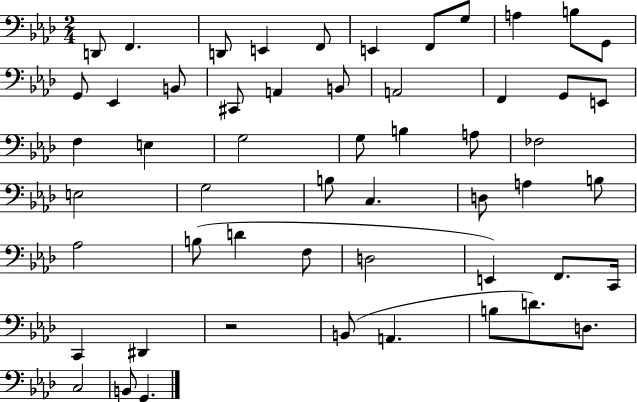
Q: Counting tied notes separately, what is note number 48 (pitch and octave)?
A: B3